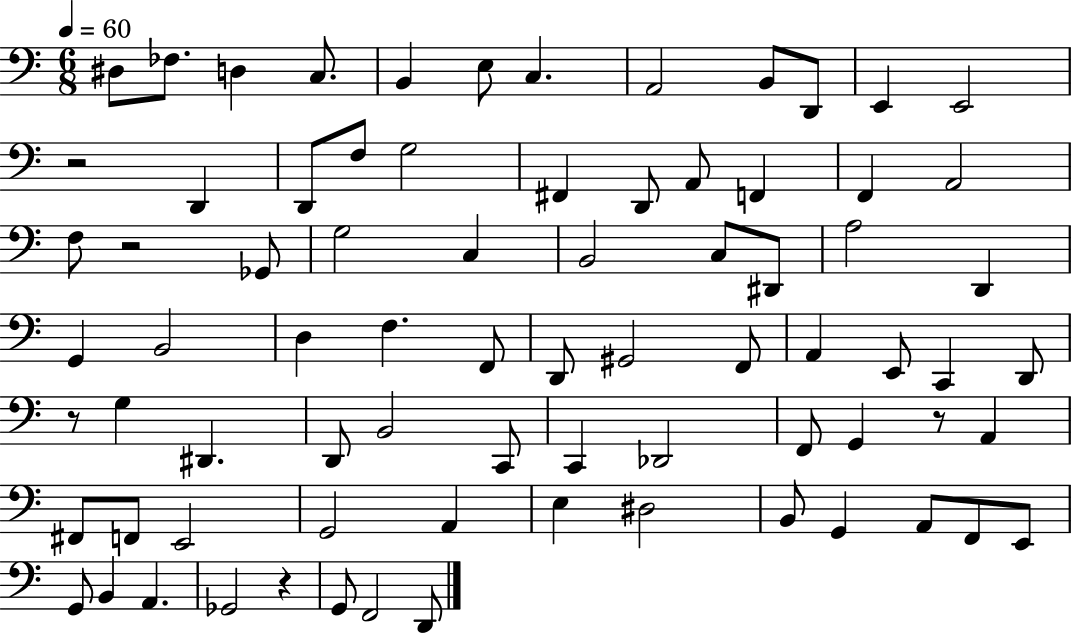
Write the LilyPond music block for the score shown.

{
  \clef bass
  \numericTimeSignature
  \time 6/8
  \key c \major
  \tempo 4 = 60
  dis8 fes8. d4 c8. | b,4 e8 c4. | a,2 b,8 d,8 | e,4 e,2 | \break r2 d,4 | d,8 f8 g2 | fis,4 d,8 a,8 f,4 | f,4 a,2 | \break f8 r2 ges,8 | g2 c4 | b,2 c8 dis,8 | a2 d,4 | \break g,4 b,2 | d4 f4. f,8 | d,8 gis,2 f,8 | a,4 e,8 c,4 d,8 | \break r8 g4 dis,4. | d,8 b,2 c,8 | c,4 des,2 | f,8 g,4 r8 a,4 | \break fis,8 f,8 e,2 | g,2 a,4 | e4 dis2 | b,8 g,4 a,8 f,8 e,8 | \break g,8 b,4 a,4. | ges,2 r4 | g,8 f,2 d,8 | \bar "|."
}